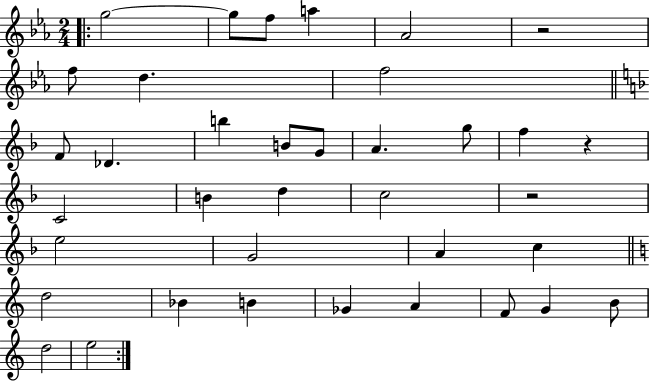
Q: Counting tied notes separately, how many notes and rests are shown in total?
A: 37